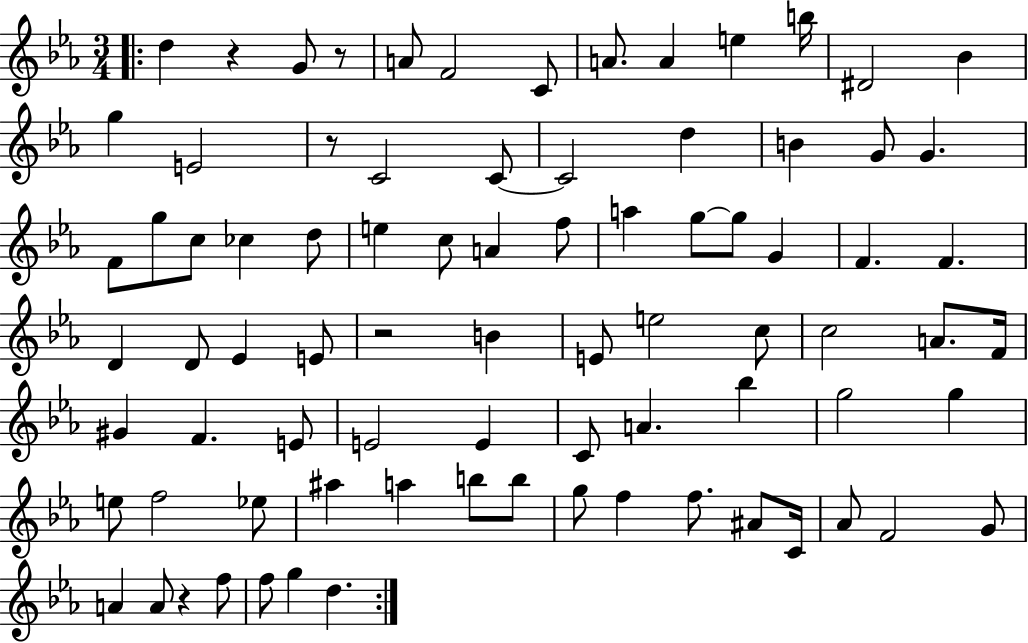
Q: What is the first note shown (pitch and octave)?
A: D5